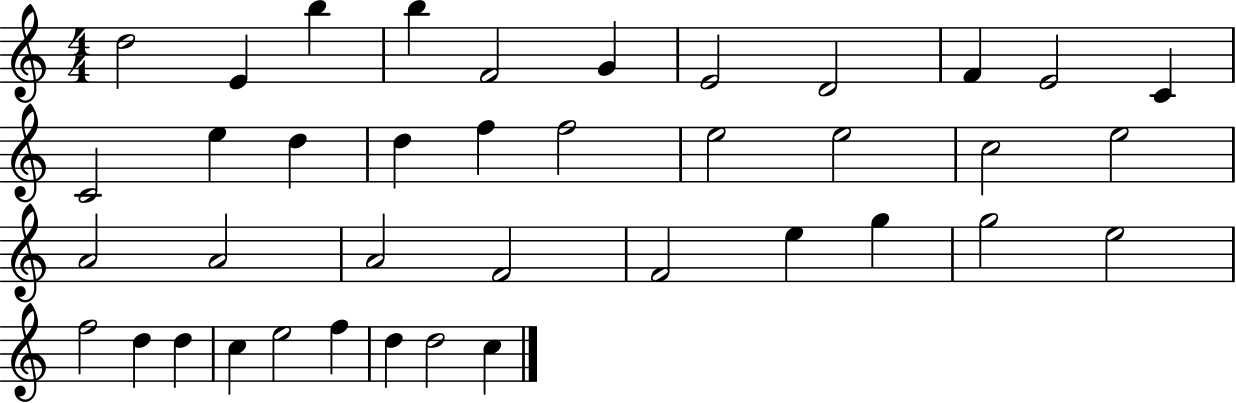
{
  \clef treble
  \numericTimeSignature
  \time 4/4
  \key c \major
  d''2 e'4 b''4 | b''4 f'2 g'4 | e'2 d'2 | f'4 e'2 c'4 | \break c'2 e''4 d''4 | d''4 f''4 f''2 | e''2 e''2 | c''2 e''2 | \break a'2 a'2 | a'2 f'2 | f'2 e''4 g''4 | g''2 e''2 | \break f''2 d''4 d''4 | c''4 e''2 f''4 | d''4 d''2 c''4 | \bar "|."
}